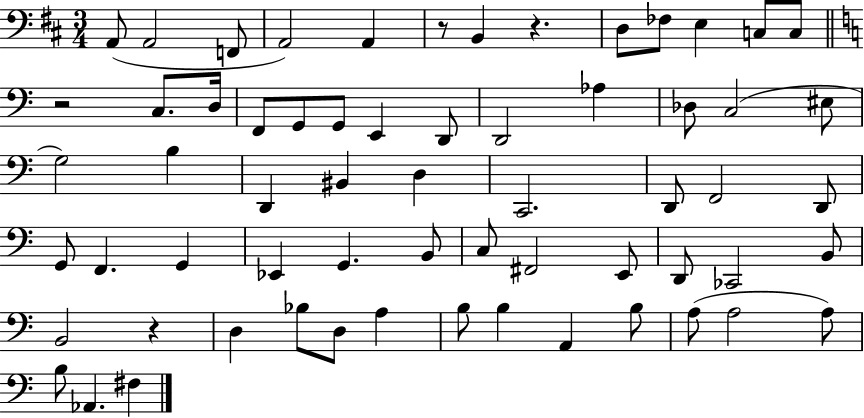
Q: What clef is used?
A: bass